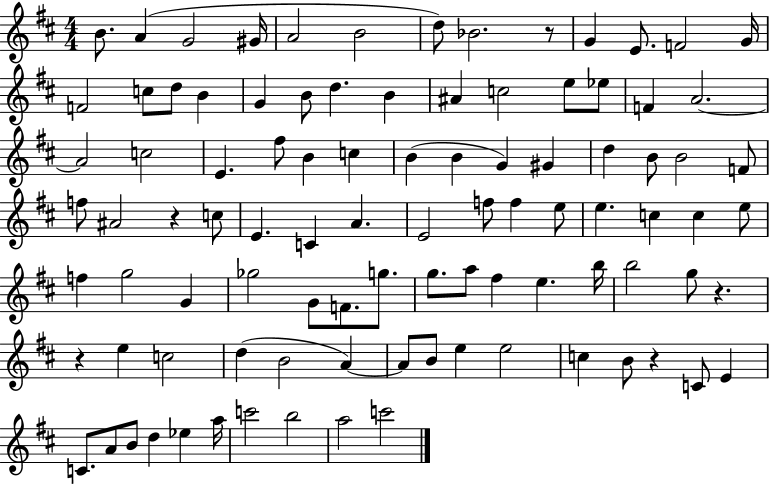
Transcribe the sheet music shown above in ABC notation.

X:1
T:
M:4/4
L:1/8
K:D
B3/2 (A2 G4 ^G/2 | A4 B4 | d) _B6 z | G2 E3/2 =F4 G/2 |
=F4 =c d B2 | G2 B d3 B2 | ^A2 =c4 e _e | =F2 A6- |
A4 =c4 | E3 f B2 =c2 | (B2 B2 G2) ^G2 | d2 B B4 =F |
=f ^A4 z2 =c | E3 =C2 A3 | E4 =f =f2 e | e3 =c2 =c2 e |
=f2 g4 G2 | _g4 =G =F3/2 =g3/2 | g3/2 a f2 e3 b/2 | b4 g z3 |
z2 e2 =c4 | (d2 B4 A2-) | A B e2 e4 | =c2 B z2 =C E2 |
=C3/2 A B d2 _e2 a/2 | =c'4 b4 | a4 =c'4 |]